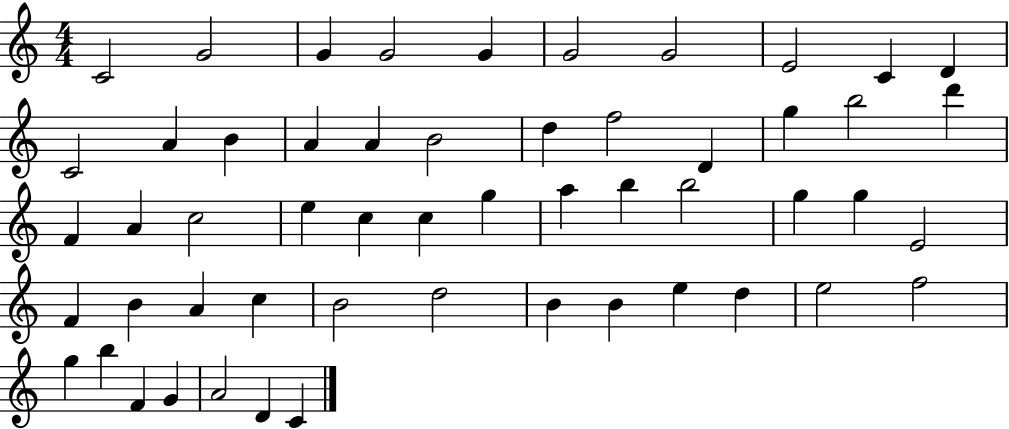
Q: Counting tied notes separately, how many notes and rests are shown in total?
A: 54